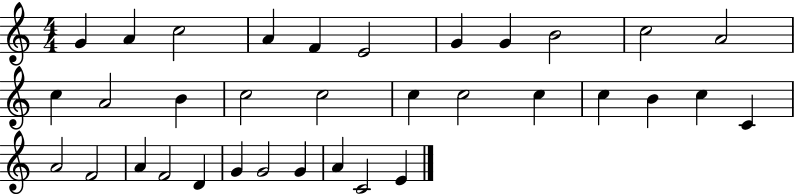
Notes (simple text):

G4/q A4/q C5/h A4/q F4/q E4/h G4/q G4/q B4/h C5/h A4/h C5/q A4/h B4/q C5/h C5/h C5/q C5/h C5/q C5/q B4/q C5/q C4/q A4/h F4/h A4/q F4/h D4/q G4/q G4/h G4/q A4/q C4/h E4/q